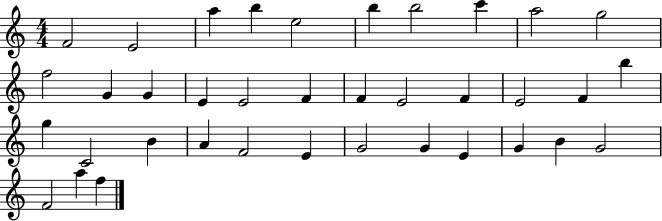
{
  \clef treble
  \numericTimeSignature
  \time 4/4
  \key c \major
  f'2 e'2 | a''4 b''4 e''2 | b''4 b''2 c'''4 | a''2 g''2 | \break f''2 g'4 g'4 | e'4 e'2 f'4 | f'4 e'2 f'4 | e'2 f'4 b''4 | \break g''4 c'2 b'4 | a'4 f'2 e'4 | g'2 g'4 e'4 | g'4 b'4 g'2 | \break f'2 a''4 f''4 | \bar "|."
}